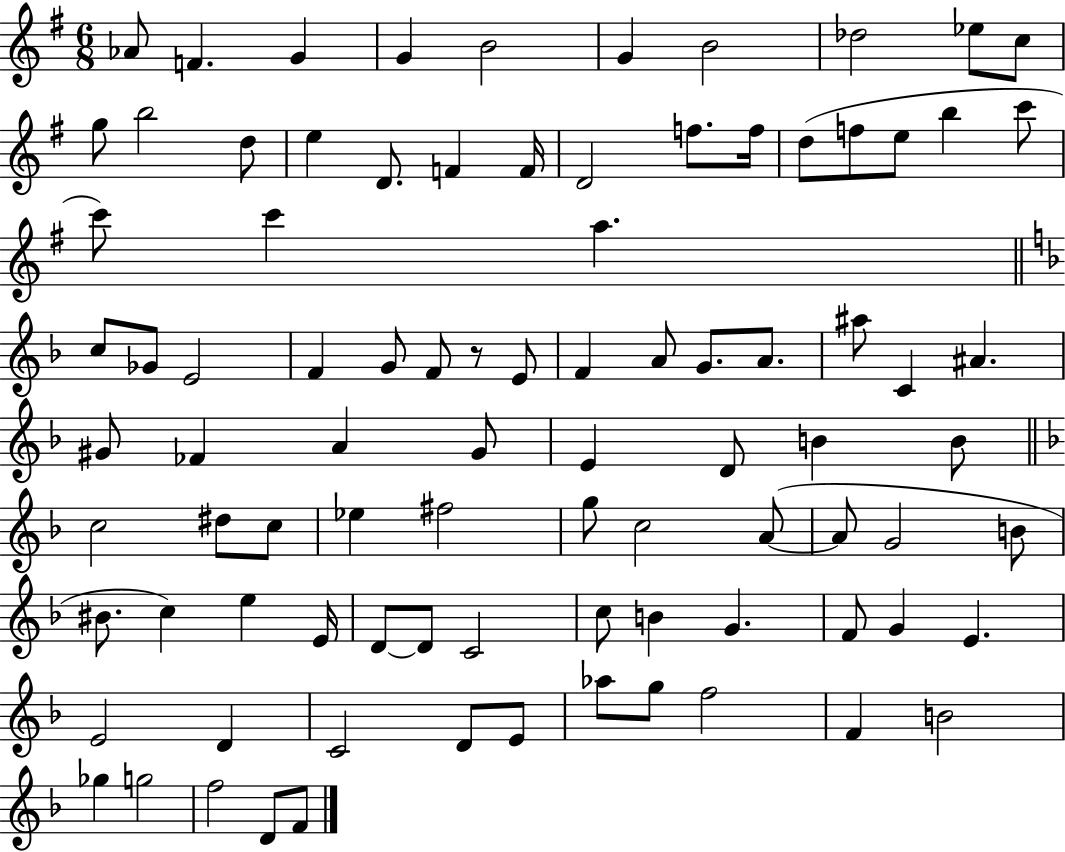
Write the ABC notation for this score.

X:1
T:
M:6/8
L:1/8
K:G
_A =F3 G2 | G2 B4 | G2 B4 | _d4 _e c |
g b4 d | e2 D3/2 =F2 =F/2 | D4 =f3/2 =f/2 | (d =f e b2 c' |
c') c'2 a3 ||
K:F
c _G E4 | F2 G F z E | F2 A G3/2 A3/2 | ^a C2 ^A3 |
^G _F2 A2 ^G | E2 D =B2 =B ||
K:F
c4 ^d c | _e2 ^f4 | g c4 (A- | A G4 =B |
^B3/2 c2) e2 E/2 | D- D C4 | c =B2 G3 | F G2 E3 |
E4 D2 | C4 D E | _a g f4 | F2 =B4 |
_g2 =g4 | f4 D F |]